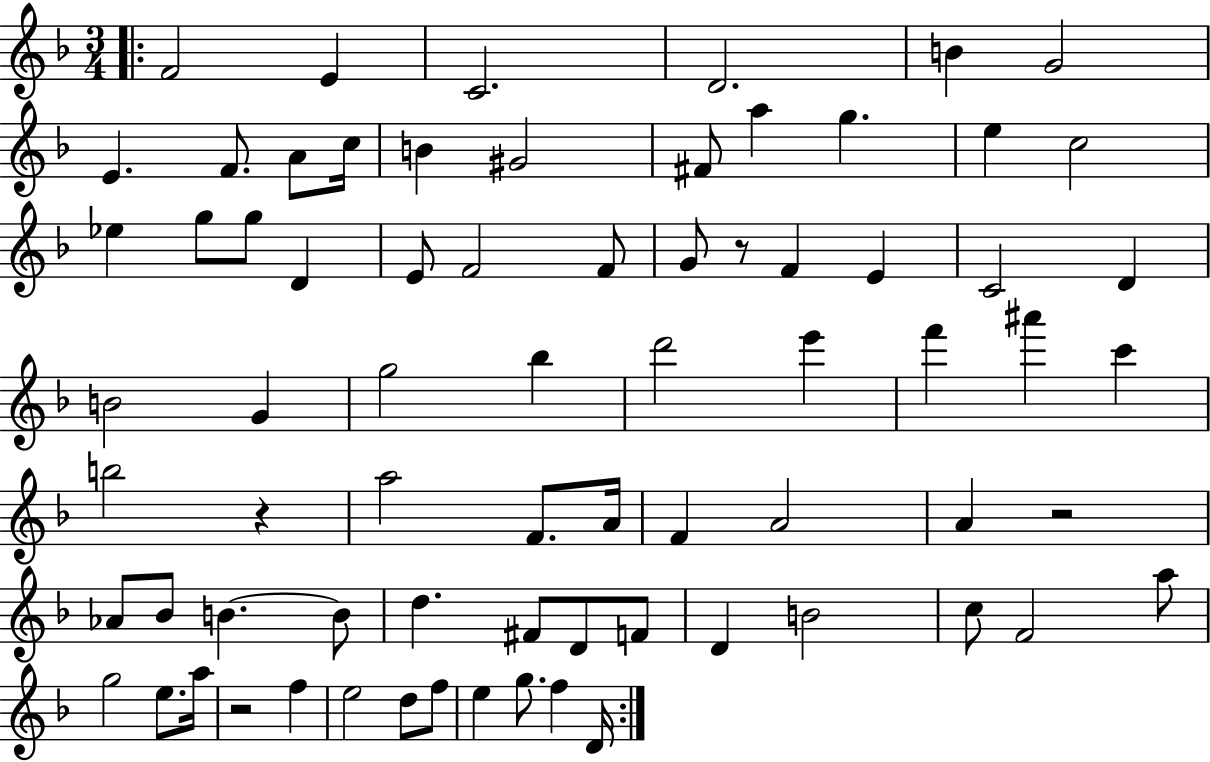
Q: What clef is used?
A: treble